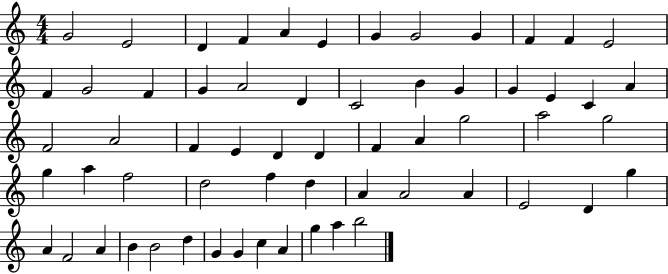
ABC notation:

X:1
T:
M:4/4
L:1/8
K:C
G4 E4 | D2 F2 A2 E2 | G2 G4 G2 | F2 F2 E4 |
F2 G4 F2 | G2 A4 D2 | C4 B2 G2 | G2 E2 C2 A2 |
F4 A4 | F2 E2 D2 D2 | F2 A2 g4 | a4 g4 |
g2 a2 f4 | d4 f2 d2 | A2 A4 A2 | E4 D2 g2 |
A2 F4 A2 | B2 B4 d2 | G2 G2 c2 A2 | g2 a2 b4 |]